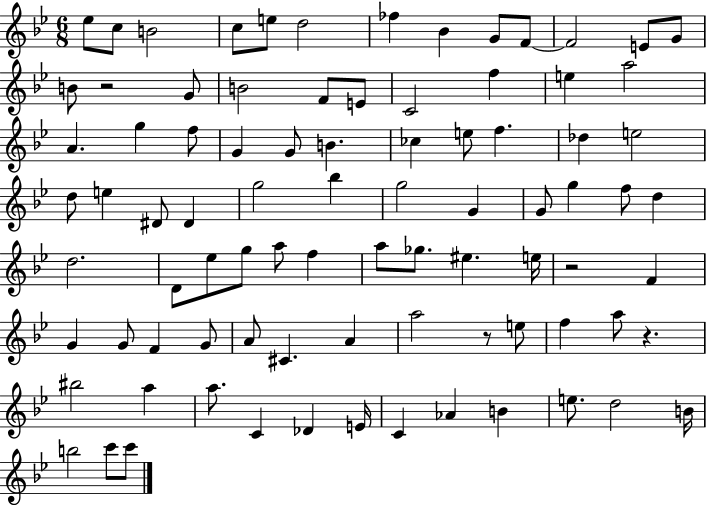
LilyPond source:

{
  \clef treble
  \numericTimeSignature
  \time 6/8
  \key bes \major
  ees''8 c''8 b'2 | c''8 e''8 d''2 | fes''4 bes'4 g'8 f'8~ | f'2 e'8 g'8 | \break b'8 r2 g'8 | b'2 f'8 e'8 | c'2 f''4 | e''4 a''2 | \break a'4. g''4 f''8 | g'4 g'8 b'4. | ces''4 e''8 f''4. | des''4 e''2 | \break d''8 e''4 dis'8 dis'4 | g''2 bes''4 | g''2 g'4 | g'8 g''4 f''8 d''4 | \break d''2. | d'8 ees''8 g''8 a''8 f''4 | a''8 ges''8. eis''4. e''16 | r2 f'4 | \break g'4 g'8 f'4 g'8 | a'8 cis'4. a'4 | a''2 r8 e''8 | f''4 a''8 r4. | \break bis''2 a''4 | a''8. c'4 des'4 e'16 | c'4 aes'4 b'4 | e''8. d''2 b'16 | \break b''2 c'''8 c'''8 | \bar "|."
}